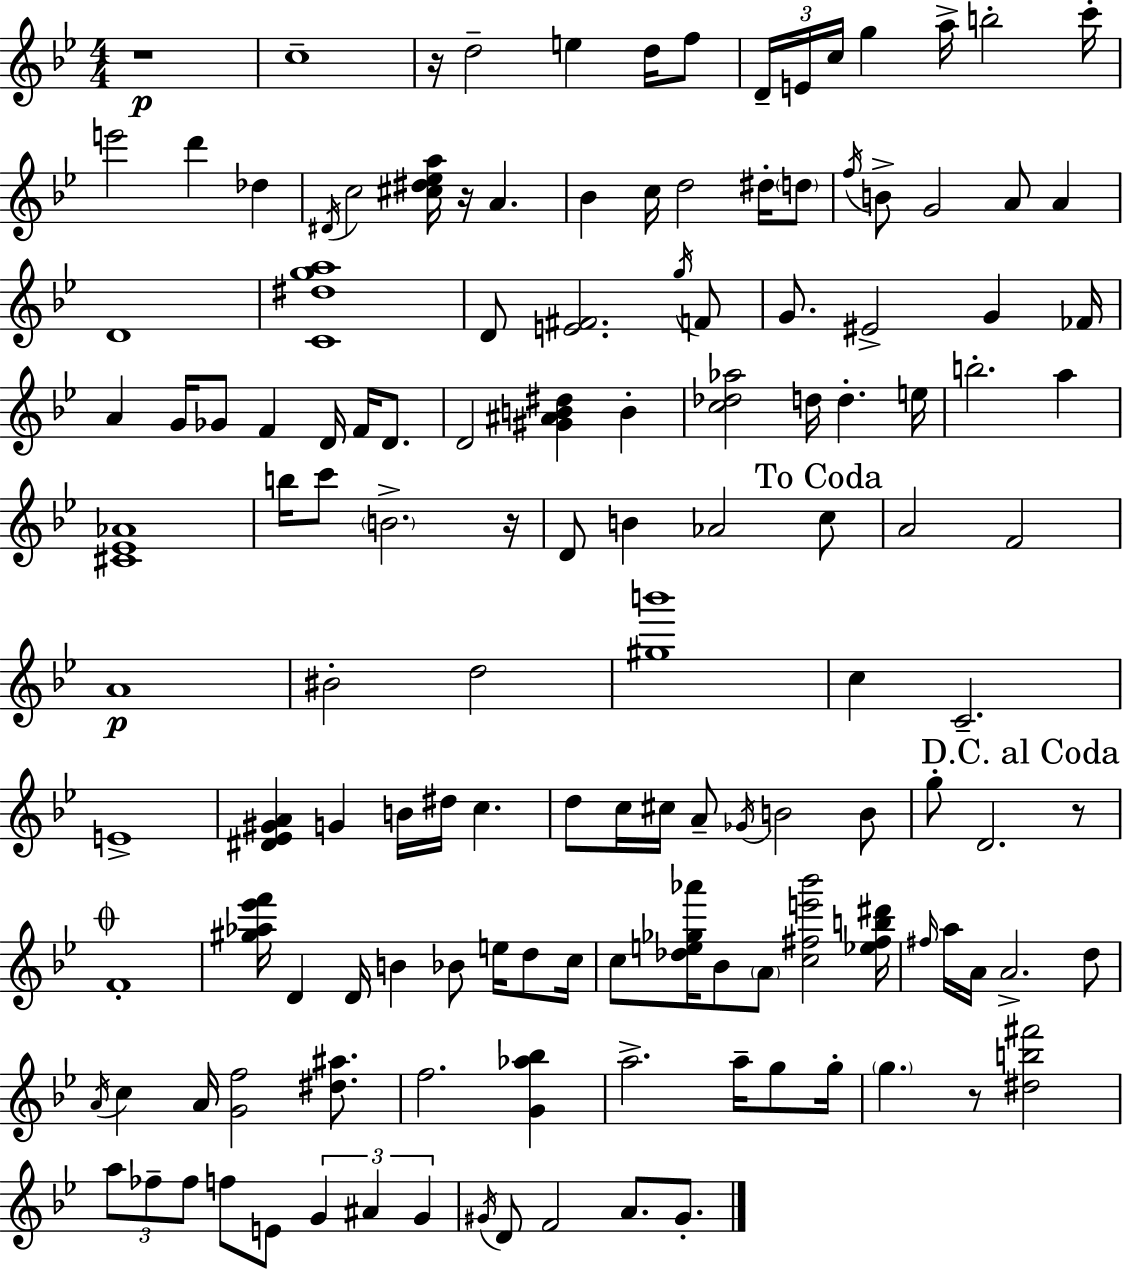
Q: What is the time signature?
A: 4/4